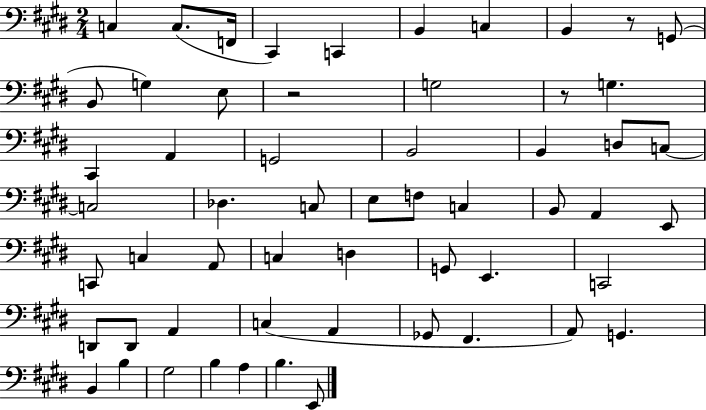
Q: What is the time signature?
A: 2/4